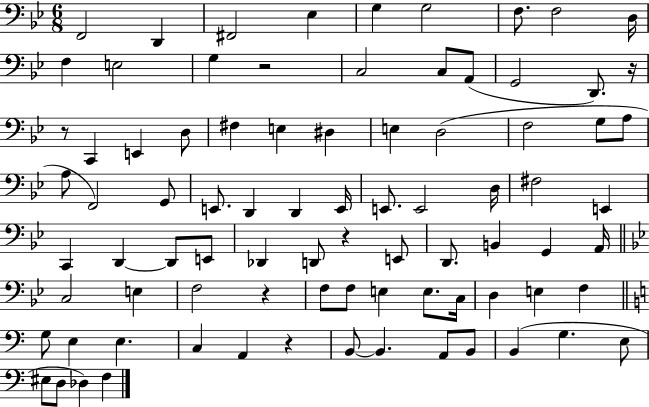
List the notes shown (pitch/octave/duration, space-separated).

F2/h D2/q F#2/h Eb3/q G3/q G3/h F3/e. F3/h D3/s F3/q E3/h G3/q R/h C3/h C3/e A2/e G2/h D2/e. R/s R/e C2/q E2/q D3/e F#3/q E3/q D#3/q E3/q D3/h F3/h G3/e A3/e A3/e F2/h G2/e E2/e. D2/q D2/q E2/s E2/e. E2/h D3/s F#3/h E2/q C2/q D2/q D2/e E2/e Db2/q D2/e R/q E2/e D2/e. B2/q G2/q A2/s C3/h E3/q F3/h R/q F3/e F3/e E3/q E3/e. C3/s D3/q E3/q F3/q G3/e E3/q E3/q. C3/q A2/q R/q B2/e B2/q. A2/e B2/e B2/q G3/q. E3/e E#3/e D3/e Db3/q F3/q